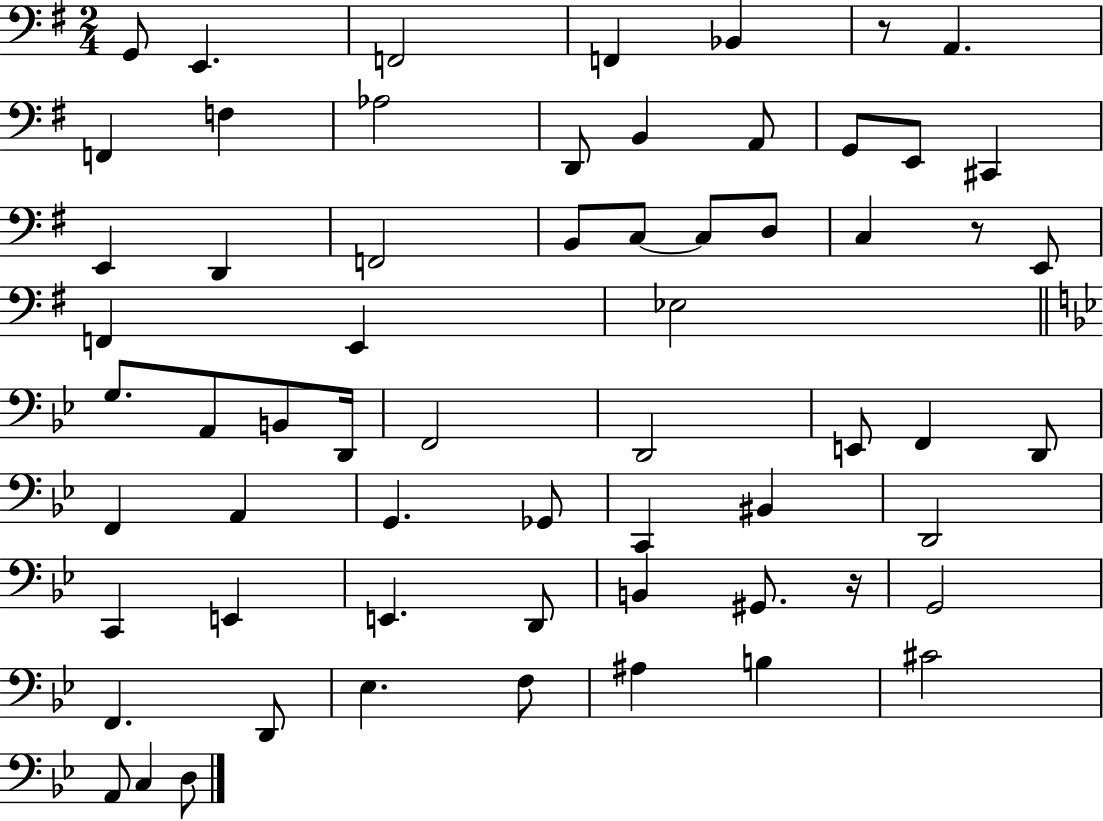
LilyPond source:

{
  \clef bass
  \numericTimeSignature
  \time 2/4
  \key g \major
  g,8 e,4. | f,2 | f,4 bes,4 | r8 a,4. | \break f,4 f4 | aes2 | d,8 b,4 a,8 | g,8 e,8 cis,4 | \break e,4 d,4 | f,2 | b,8 c8~ c8 d8 | c4 r8 e,8 | \break f,4 e,4 | ees2 | \bar "||" \break \key g \minor g8. a,8 b,8 d,16 | f,2 | d,2 | e,8 f,4 d,8 | \break f,4 a,4 | g,4. ges,8 | c,4 bis,4 | d,2 | \break c,4 e,4 | e,4. d,8 | b,4 gis,8. r16 | g,2 | \break f,4. d,8 | ees4. f8 | ais4 b4 | cis'2 | \break a,8 c4 d8 | \bar "|."
}